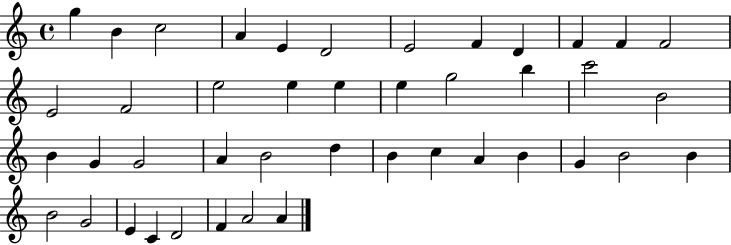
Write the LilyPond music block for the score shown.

{
  \clef treble
  \time 4/4
  \defaultTimeSignature
  \key c \major
  g''4 b'4 c''2 | a'4 e'4 d'2 | e'2 f'4 d'4 | f'4 f'4 f'2 | \break e'2 f'2 | e''2 e''4 e''4 | e''4 g''2 b''4 | c'''2 b'2 | \break b'4 g'4 g'2 | a'4 b'2 d''4 | b'4 c''4 a'4 b'4 | g'4 b'2 b'4 | \break b'2 g'2 | e'4 c'4 d'2 | f'4 a'2 a'4 | \bar "|."
}